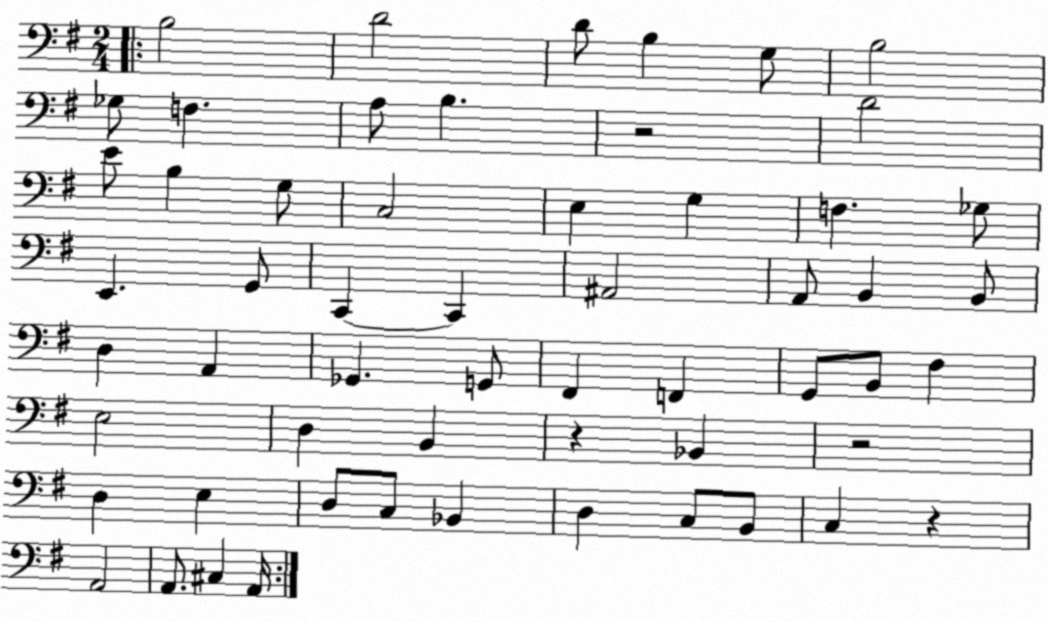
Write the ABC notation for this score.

X:1
T:
M:2/4
L:1/8
K:G clef=bass
|: B,4 | D4 | D B,2 G, | B,4 |
_G, =F,3 | A, B,3 | z4 | D4 |
E B,2 G, | C,4 | E,2 G,2 | =F,3 _G, |
E,,3 G,, | C,,2- C,,2 | ^A,,4 | A,, B,,2 B,, |
D,2 A,,2 | _G,,3 =G,, | F,,2 =F,,2 | G,, B,, F,2 |
E,4 | D,2 B,,2 | z2 _B,,2 | z4 |
D,2 E,2 | D, C, _B,,2 | D,2 C, B,, | C,2 z2 |
A,,4 | A,,3/2 ^C,2 A,,/2 :|